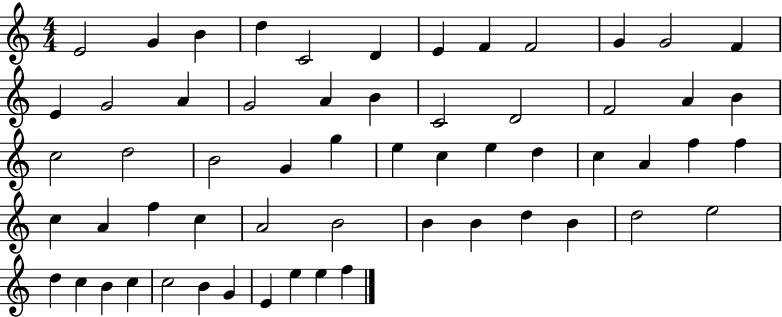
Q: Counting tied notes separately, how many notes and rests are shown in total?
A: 59